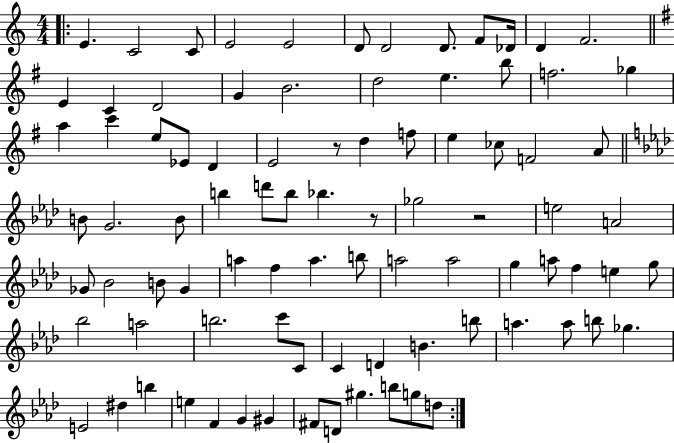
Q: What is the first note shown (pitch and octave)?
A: E4